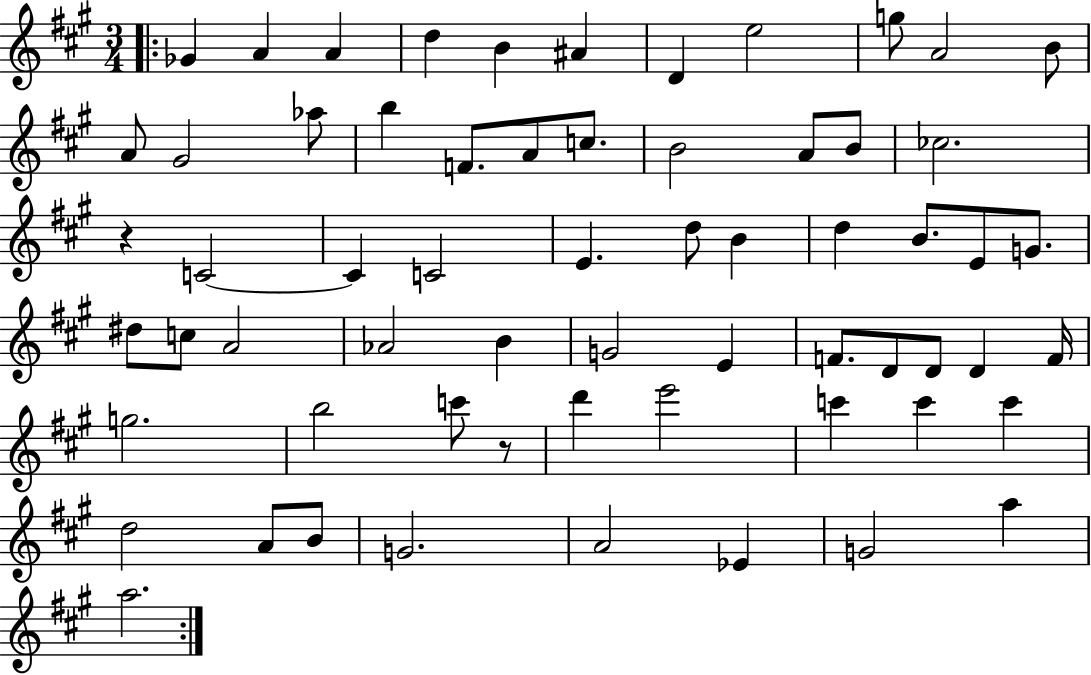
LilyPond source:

{
  \clef treble
  \numericTimeSignature
  \time 3/4
  \key a \major
  \repeat volta 2 { \bar ".|:" ges'4 a'4 a'4 | d''4 b'4 ais'4 | d'4 e''2 | g''8 a'2 b'8 | \break a'8 gis'2 aes''8 | b''4 f'8. a'8 c''8. | b'2 a'8 b'8 | ces''2. | \break r4 c'2~ | c'4 c'2 | e'4. d''8 b'4 | d''4 b'8. e'8 g'8. | \break dis''8 c''8 a'2 | aes'2 b'4 | g'2 e'4 | f'8. d'8 d'8 d'4 f'16 | \break g''2. | b''2 c'''8 r8 | d'''4 e'''2 | c'''4 c'''4 c'''4 | \break d''2 a'8 b'8 | g'2. | a'2 ees'4 | g'2 a''4 | \break a''2. | }
}